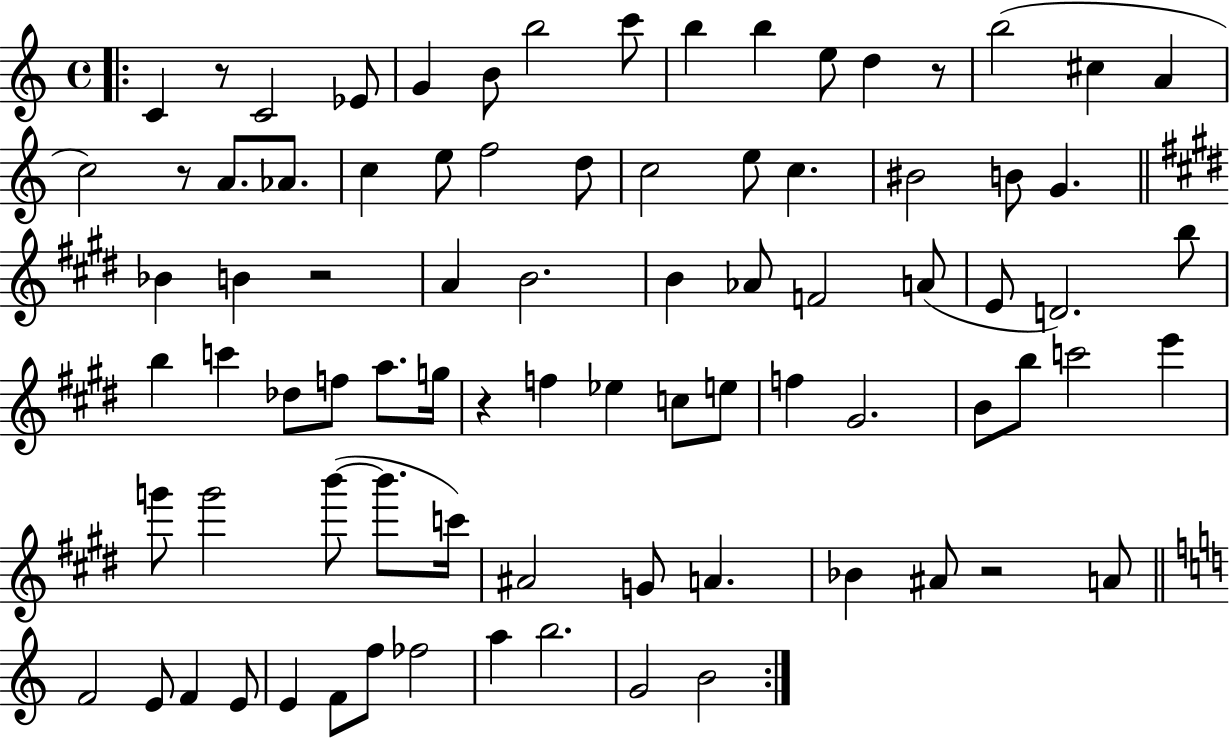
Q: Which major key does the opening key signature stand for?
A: C major